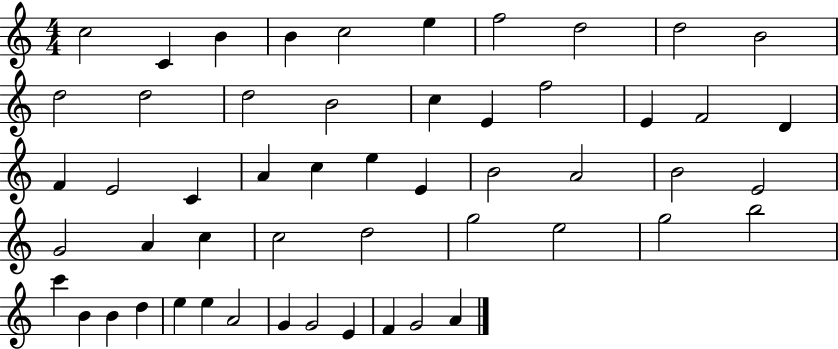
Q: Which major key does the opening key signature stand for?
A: C major